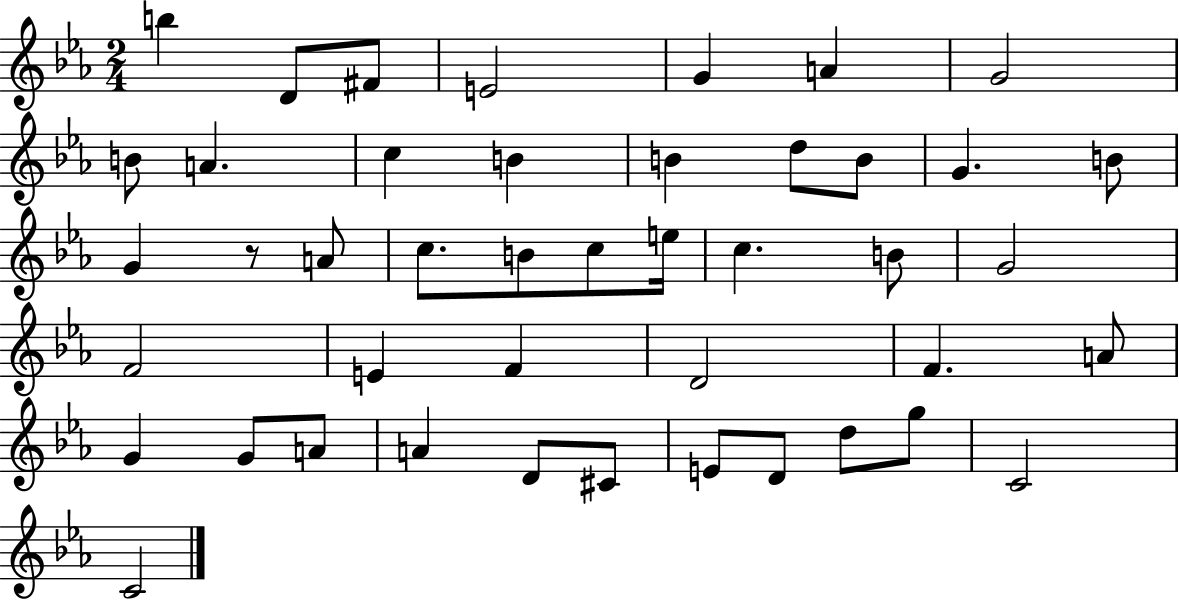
{
  \clef treble
  \numericTimeSignature
  \time 2/4
  \key ees \major
  b''4 d'8 fis'8 | e'2 | g'4 a'4 | g'2 | \break b'8 a'4. | c''4 b'4 | b'4 d''8 b'8 | g'4. b'8 | \break g'4 r8 a'8 | c''8. b'8 c''8 e''16 | c''4. b'8 | g'2 | \break f'2 | e'4 f'4 | d'2 | f'4. a'8 | \break g'4 g'8 a'8 | a'4 d'8 cis'8 | e'8 d'8 d''8 g''8 | c'2 | \break c'2 | \bar "|."
}